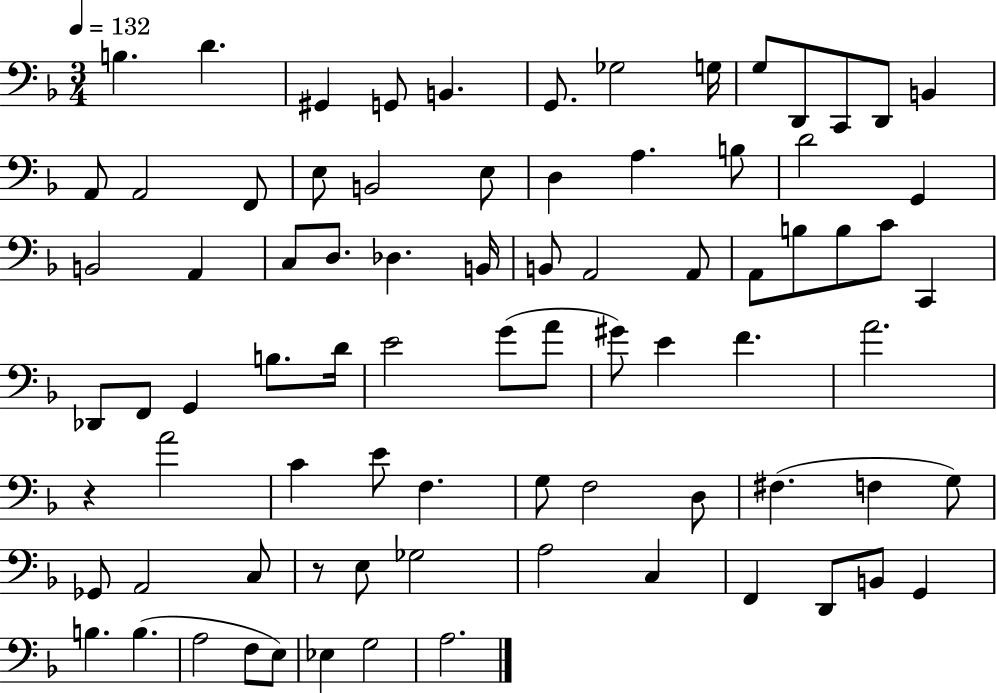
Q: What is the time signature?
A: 3/4